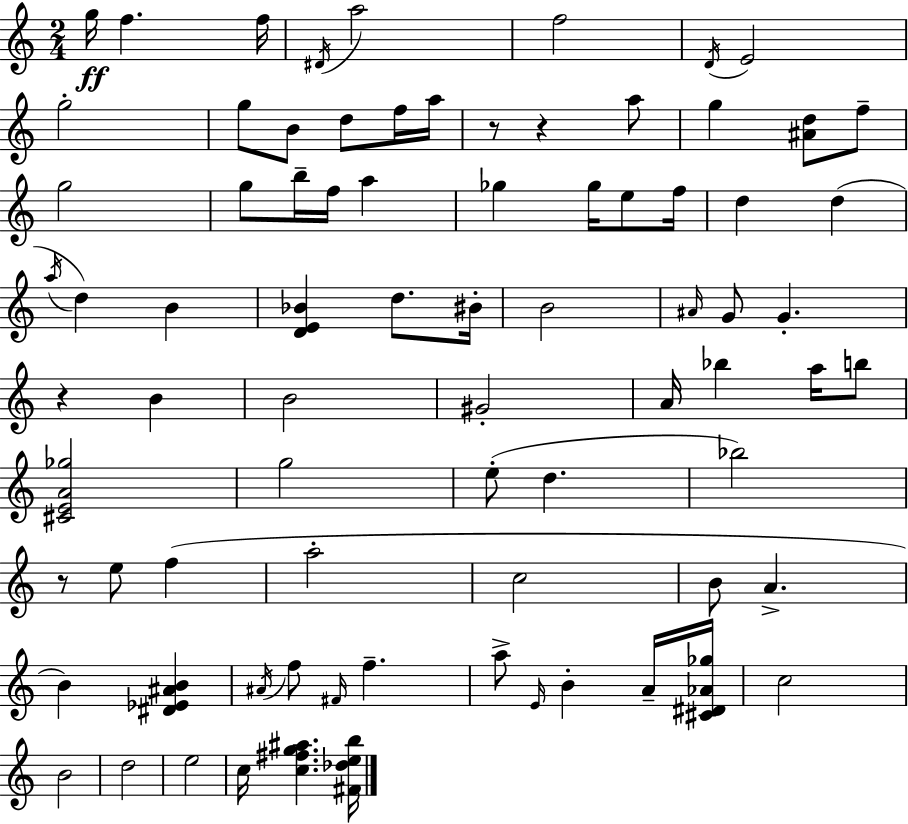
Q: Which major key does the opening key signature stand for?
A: C major